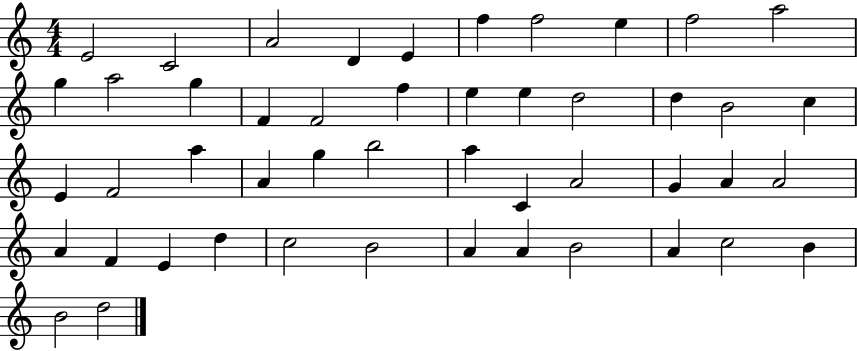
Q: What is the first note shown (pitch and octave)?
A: E4